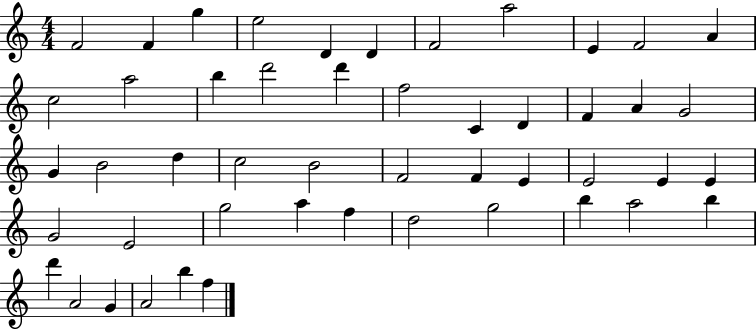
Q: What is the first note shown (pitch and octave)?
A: F4